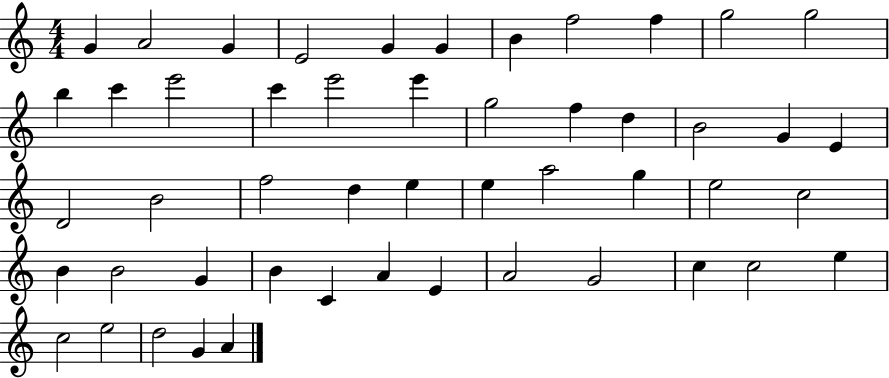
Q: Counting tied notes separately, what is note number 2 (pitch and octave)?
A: A4